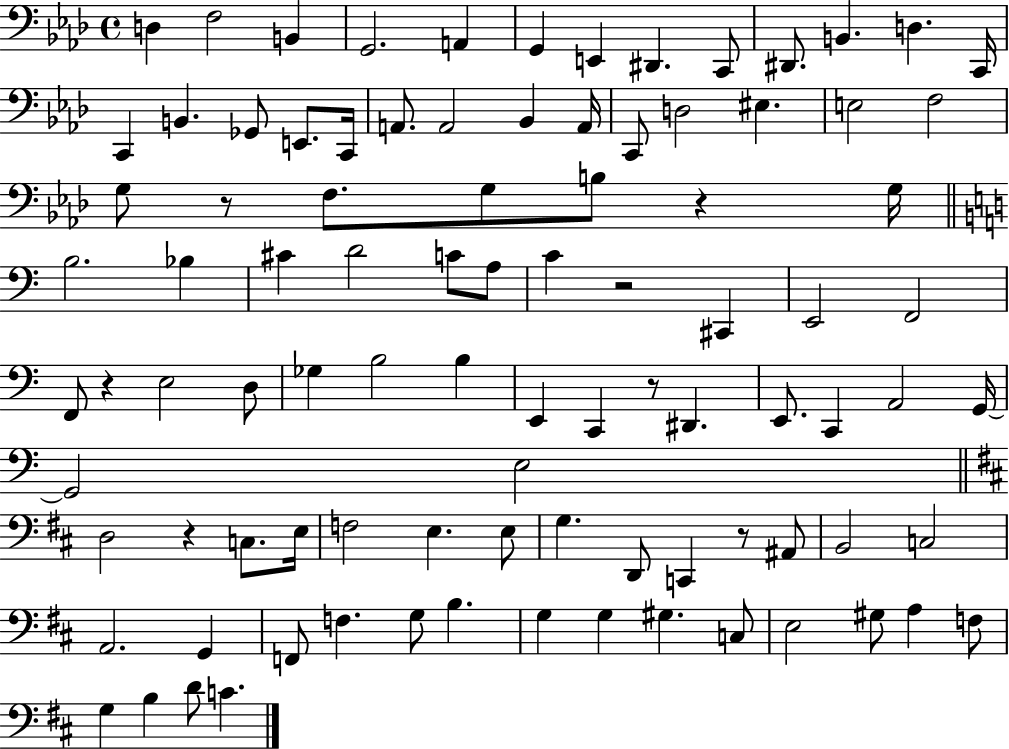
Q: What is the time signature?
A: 4/4